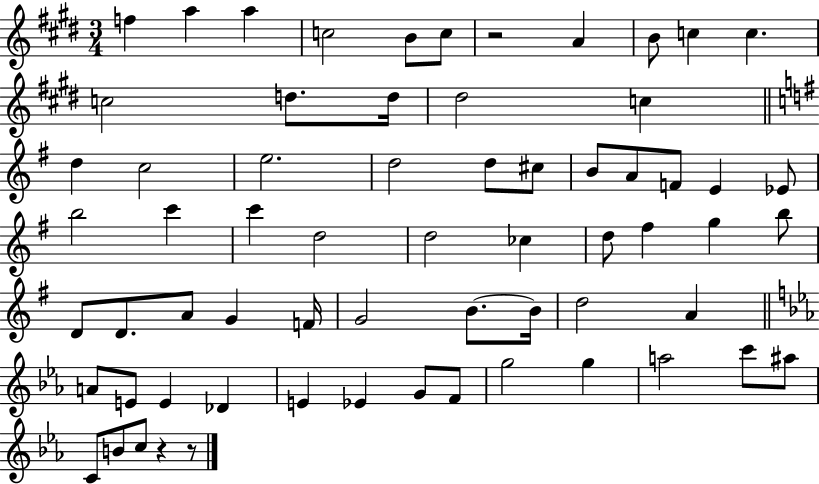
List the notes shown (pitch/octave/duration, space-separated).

F5/q A5/q A5/q C5/h B4/e C5/e R/h A4/q B4/e C5/q C5/q. C5/h D5/e. D5/s D#5/h C5/q D5/q C5/h E5/h. D5/h D5/e C#5/e B4/e A4/e F4/e E4/q Eb4/e B5/h C6/q C6/q D5/h D5/h Cb5/q D5/e F#5/q G5/q B5/e D4/e D4/e. A4/e G4/q F4/s G4/h B4/e. B4/s D5/h A4/q A4/e E4/e E4/q Db4/q E4/q Eb4/q G4/e F4/e G5/h G5/q A5/h C6/e A#5/e C4/e B4/e C5/e R/q R/e